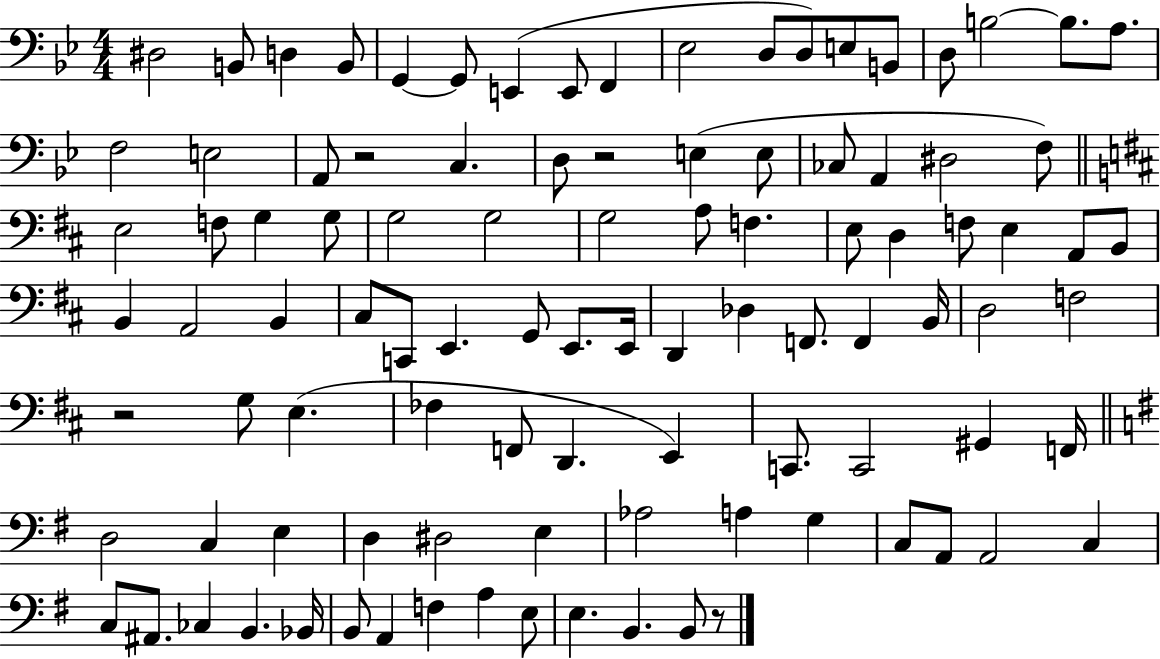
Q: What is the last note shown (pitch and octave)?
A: B2